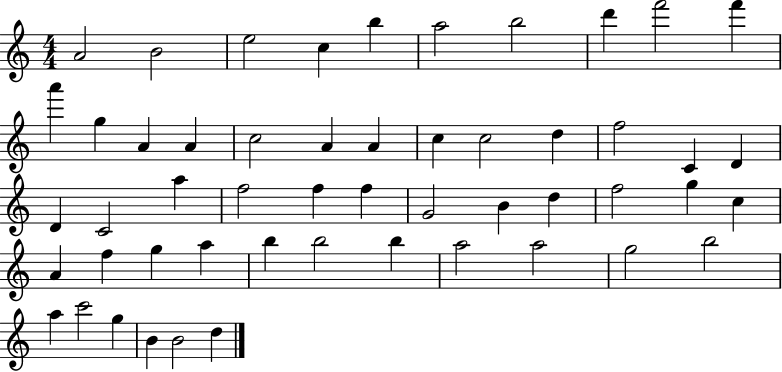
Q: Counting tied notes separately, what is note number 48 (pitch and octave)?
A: C6